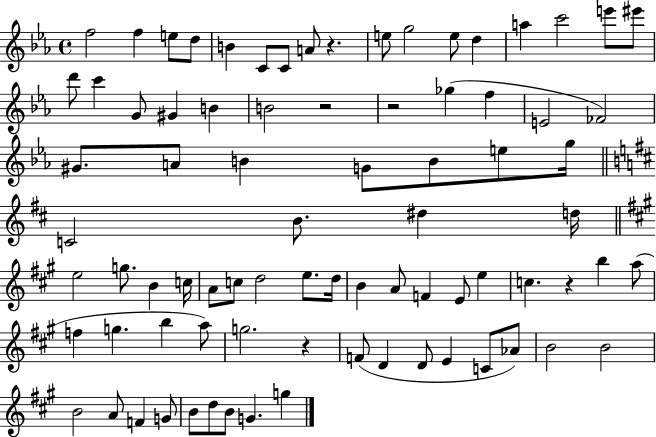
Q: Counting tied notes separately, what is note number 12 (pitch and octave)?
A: D5